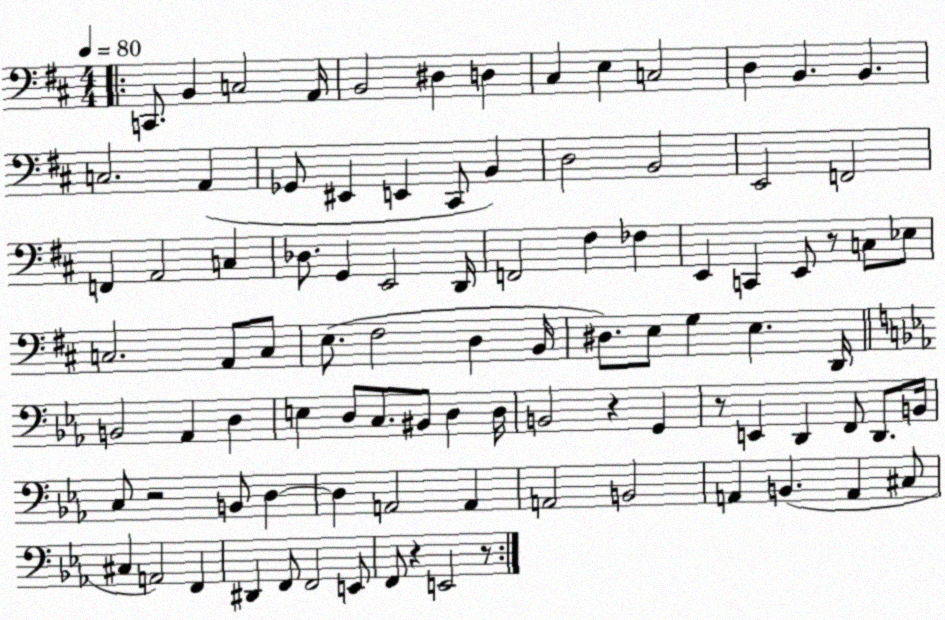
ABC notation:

X:1
T:
M:4/4
L:1/8
Q:1/4=80
K:D clef=bass
|: =C,,3/2 B,,2 =C,4 A,,/2 | B,,4 ^D,2 =D,2 | C,2 E,2 =C,4 | D,2 B,,3 B,,3 |
=C,6 (A,,2 | _G,, ^E,,2 =E,,2 C,, B,,2) | D,4 B,,4 | E,,4 =F,,4 |
=F,,2 A,,4 =C,2 | _D,3/2 G,,2 E,,4 =D,,/2 | =F,,4 ^F,2 _F,2 | E,,2 =C,,2 E,, z =C, _E, |
=C,6 A,, =C, | (E,3/2 F,4 D,2 B,,/2 | ^D,3/2) E, G,2 E,3 =D,,/2 ||
K:Cm clef=bass
=B,,4 A,,2 D,2 | =E,2 D, C,3/2 ^B,, D,2 D,/2 | =B,,4 z2 G,,2 | z =E,,2 D,,2 F,, D,,3/2 =B,,/2 |
C, z4 =B,, D,2- | D,2 =A,,4 =A,,2 | =A,,4 =B,,4 | =A,,2 (=B,,3 =A,,2 ^C, |
^C,2 =A,,4) F,,2 | ^D,,2 F,, F,,4 =E,, | F,, z2 =E,,4 z :|